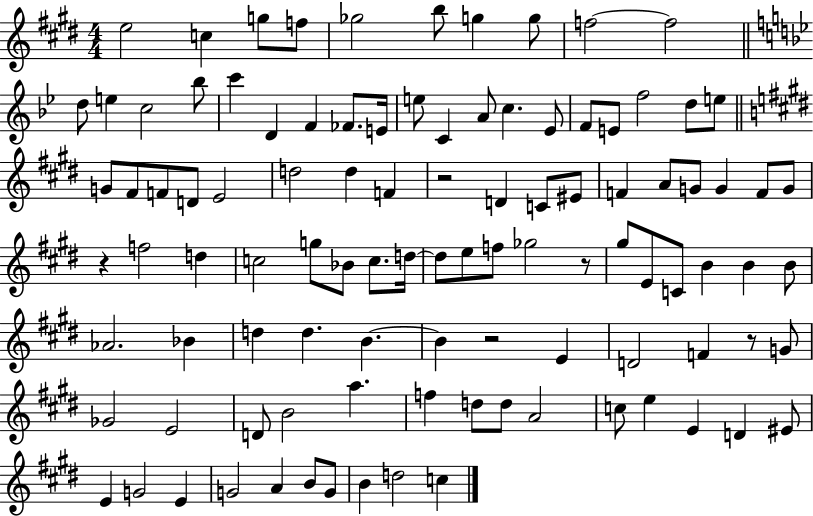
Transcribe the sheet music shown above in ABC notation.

X:1
T:
M:4/4
L:1/8
K:E
e4 =c2 =g =f | _g4 b =g2 =g | =f4- =f4 ||
K:Bb
d =e2 c4 b | c'2 D2 F2 _F3/2 =E/2 | =e C2 A c3 _E | F =E f4 d =e ||
K:E
=G F =F =D E4 | =d4 =d2 =F2 | z4 =D2 =C ^E | =F2 A =G =G2 =F =G |
z2 =f4 =d2 | =c4 =g _B =c3/2 =d/2- | =d e =f _g4 z | g E =C B2 B2 B |
_A6 _B2 | =d2 =d3 B3- | B2 z4 E2 | =D4 =F2 z =G |
_G4 E4 | =D B4 a3 | =f2 =d =d A4 | =c e2 E2 =D2 ^E |
E2 =G4 E2 | =G4 A2 B =G | B2 =d4 =c2 |]